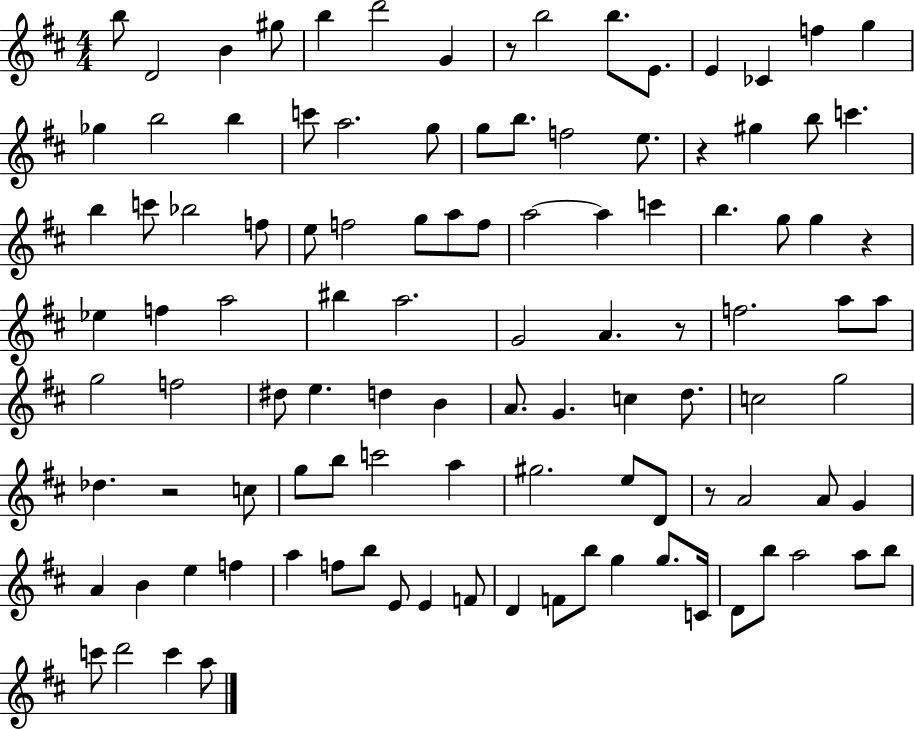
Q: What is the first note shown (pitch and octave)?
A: B5